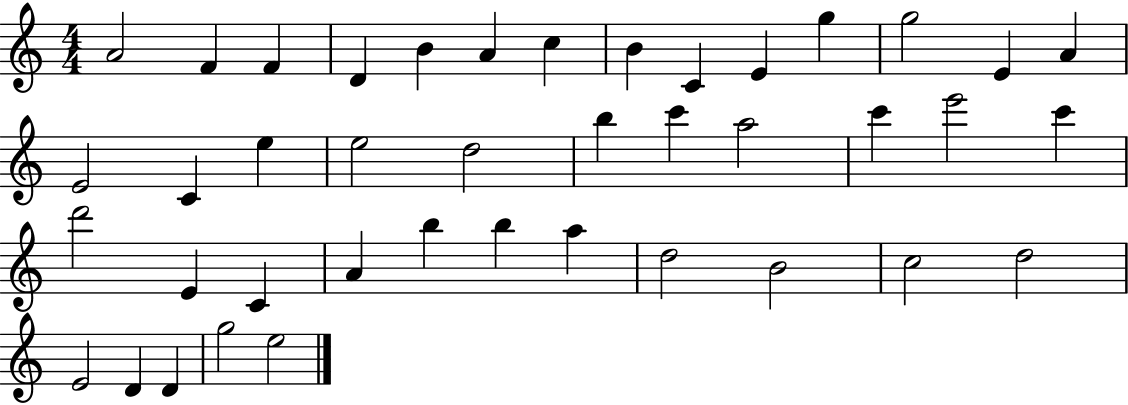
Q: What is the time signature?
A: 4/4